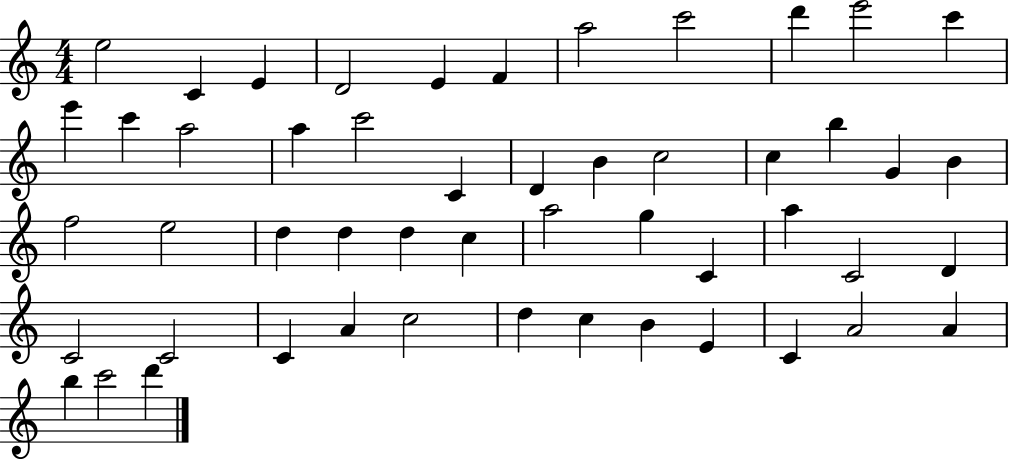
E5/h C4/q E4/q D4/h E4/q F4/q A5/h C6/h D6/q E6/h C6/q E6/q C6/q A5/h A5/q C6/h C4/q D4/q B4/q C5/h C5/q B5/q G4/q B4/q F5/h E5/h D5/q D5/q D5/q C5/q A5/h G5/q C4/q A5/q C4/h D4/q C4/h C4/h C4/q A4/q C5/h D5/q C5/q B4/q E4/q C4/q A4/h A4/q B5/q C6/h D6/q